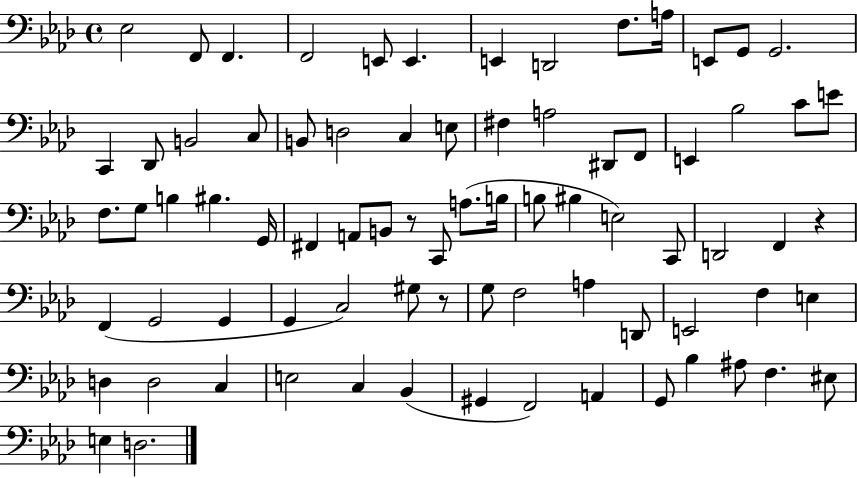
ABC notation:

X:1
T:
M:C
L:1/8
K:Ab clef=bass
E,4 F,, F,,3 | F,,4 =E,, =E,,3 | =E,,2 =D,,4 F,3/2 =A,/2 | =E,, G,, G,,6 |
C,,2 D,, =B,,4 C, | =B,, =D,4 C,2 =E, | ^F,2 =A,4 ^D,, =F,, | =E,,2 B,4 C =E |
F,3/2 G, =B,2 ^B,3 G,,/2 | ^F,,2 =A,, =B,, z C,, (=A,3/2 =B,/2 | =B, ^B,2 =E,4) C,, | =D,,4 F,,2 z2 |
(F,,2 G,,4 G,,2 | G,,2 C,4) ^G, z | G, F,4 =A,2 =D,, | =E,,4 F,2 =E,2 |
=D,2 =D,4 C,2 | =E,4 C,2 (B,,2 | ^G,,2 F,,4) =A,,2 | G,, B,2 ^A, F,3 ^E, |
=E,2 =D,6 |]